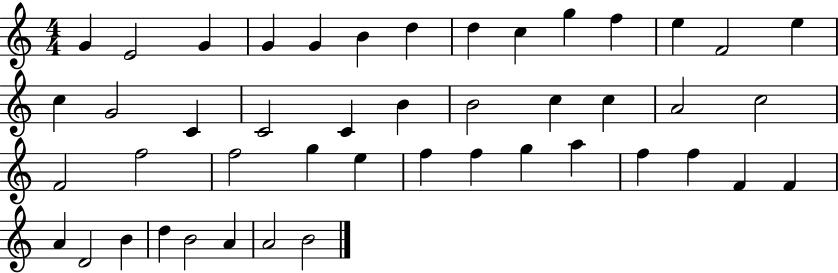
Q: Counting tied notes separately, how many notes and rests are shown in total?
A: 46